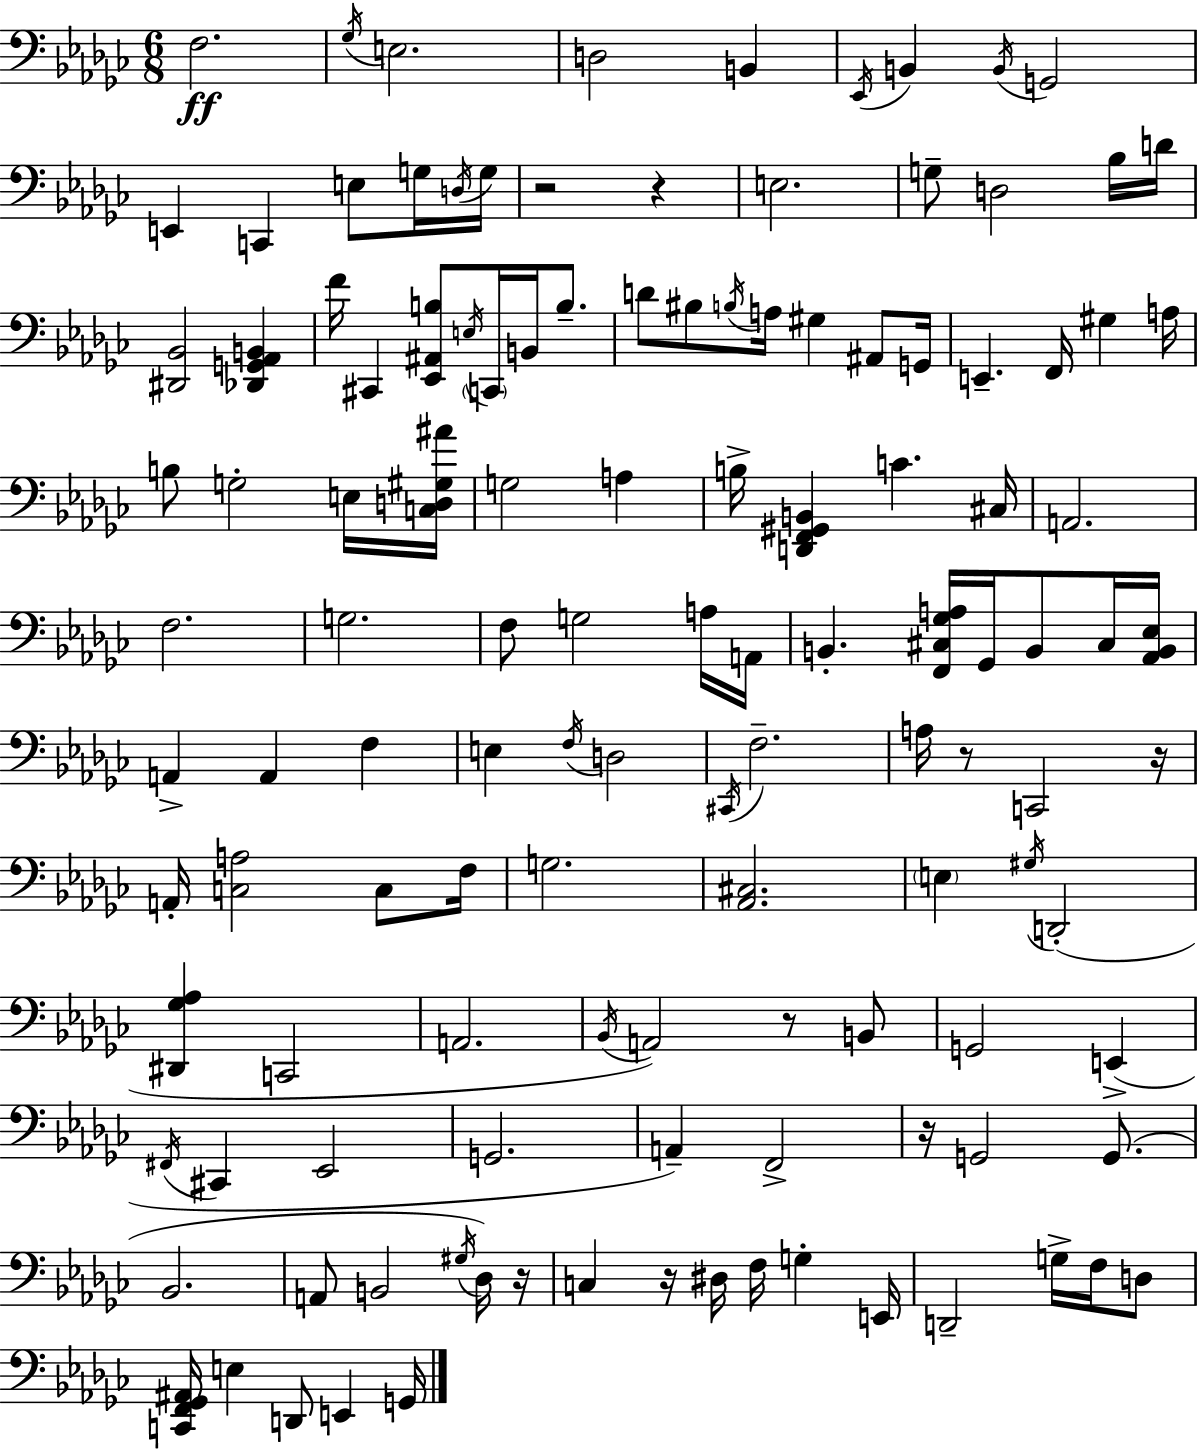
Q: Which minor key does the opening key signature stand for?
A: Eb minor